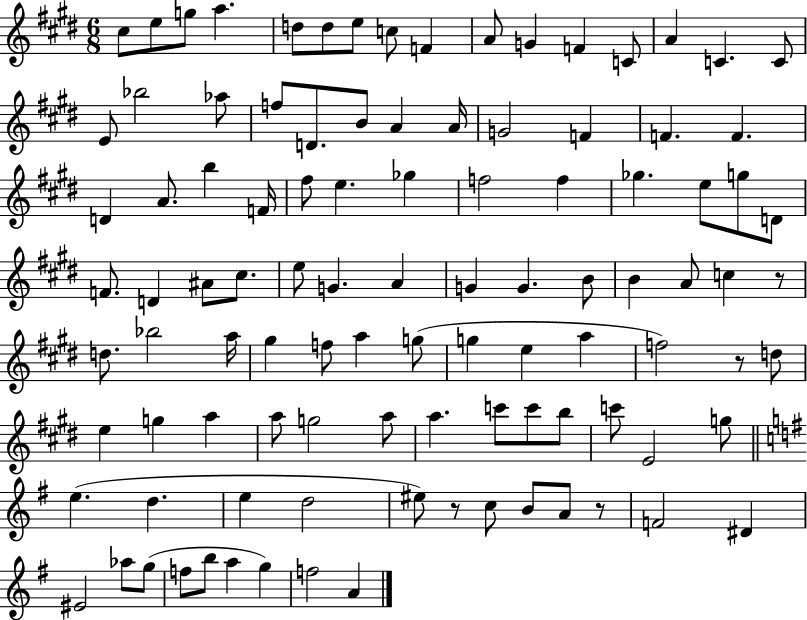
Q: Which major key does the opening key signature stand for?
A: E major